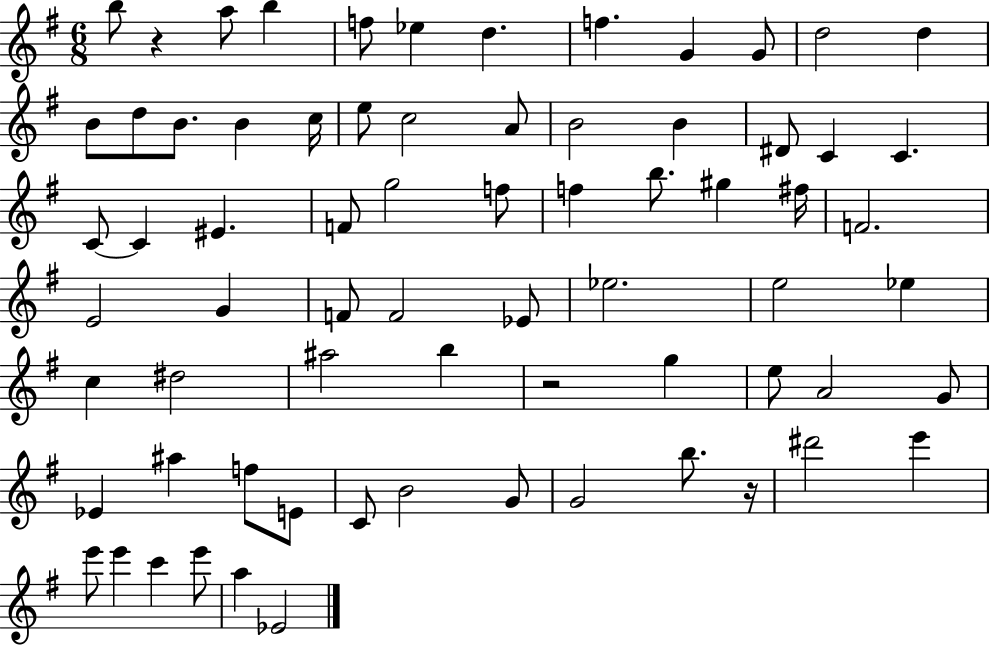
B5/e R/q A5/e B5/q F5/e Eb5/q D5/q. F5/q. G4/q G4/e D5/h D5/q B4/e D5/e B4/e. B4/q C5/s E5/e C5/h A4/e B4/h B4/q D#4/e C4/q C4/q. C4/e C4/q E#4/q. F4/e G5/h F5/e F5/q B5/e. G#5/q F#5/s F4/h. E4/h G4/q F4/e F4/h Eb4/e Eb5/h. E5/h Eb5/q C5/q D#5/h A#5/h B5/q R/h G5/q E5/e A4/h G4/e Eb4/q A#5/q F5/e E4/e C4/e B4/h G4/e G4/h B5/e. R/s D#6/h E6/q E6/e E6/q C6/q E6/e A5/q Eb4/h